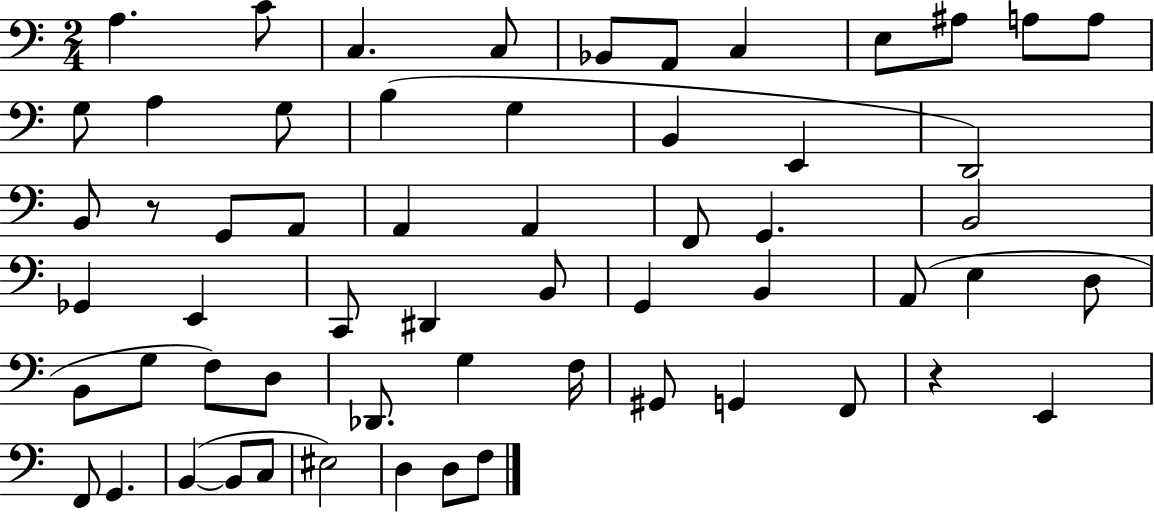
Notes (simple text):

A3/q. C4/e C3/q. C3/e Bb2/e A2/e C3/q E3/e A#3/e A3/e A3/e G3/e A3/q G3/e B3/q G3/q B2/q E2/q D2/h B2/e R/e G2/e A2/e A2/q A2/q F2/e G2/q. B2/h Gb2/q E2/q C2/e D#2/q B2/e G2/q B2/q A2/e E3/q D3/e B2/e G3/e F3/e D3/e Db2/e. G3/q F3/s G#2/e G2/q F2/e R/q E2/q F2/e G2/q. B2/q B2/e C3/e E#3/h D3/q D3/e F3/e